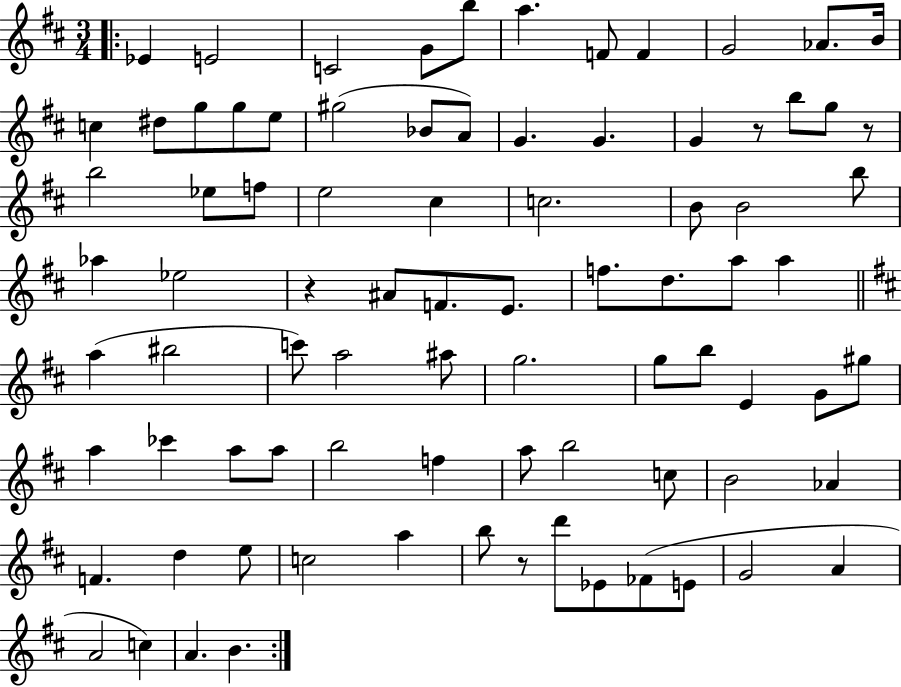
{
  \clef treble
  \numericTimeSignature
  \time 3/4
  \key d \major
  \repeat volta 2 { \bar ".|:" ees'4 e'2 | c'2 g'8 b''8 | a''4. f'8 f'4 | g'2 aes'8. b'16 | \break c''4 dis''8 g''8 g''8 e''8 | gis''2( bes'8 a'8) | g'4. g'4. | g'4 r8 b''8 g''8 r8 | \break b''2 ees''8 f''8 | e''2 cis''4 | c''2. | b'8 b'2 b''8 | \break aes''4 ees''2 | r4 ais'8 f'8. e'8. | f''8. d''8. a''8 a''4 | \bar "||" \break \key d \major a''4( bis''2 | c'''8) a''2 ais''8 | g''2. | g''8 b''8 e'4 g'8 gis''8 | \break a''4 ces'''4 a''8 a''8 | b''2 f''4 | a''8 b''2 c''8 | b'2 aes'4 | \break f'4. d''4 e''8 | c''2 a''4 | b''8 r8 d'''8 ees'8 fes'8( e'8 | g'2 a'4 | \break a'2 c''4) | a'4. b'4. | }
}